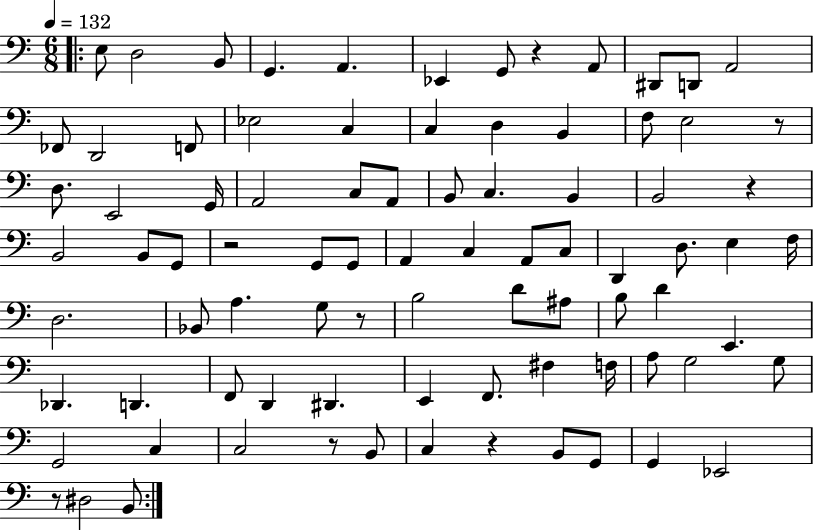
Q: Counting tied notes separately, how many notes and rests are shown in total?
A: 85